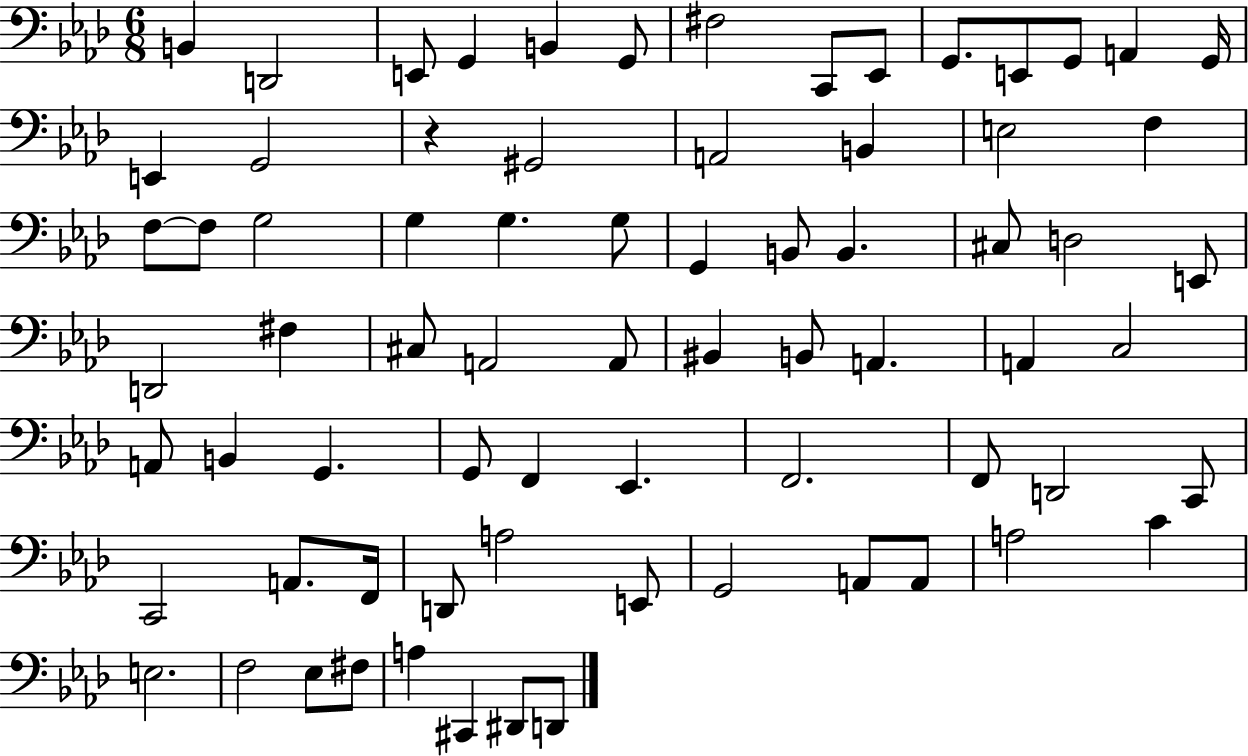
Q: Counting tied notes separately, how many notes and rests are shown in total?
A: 73